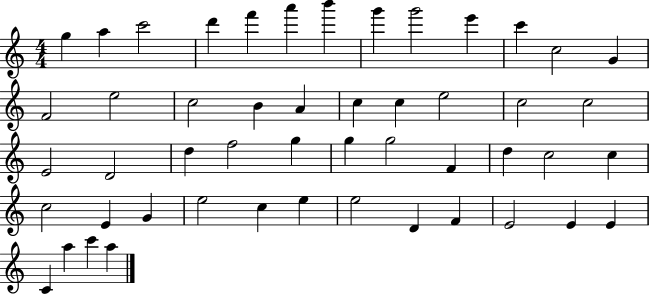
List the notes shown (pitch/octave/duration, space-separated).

G5/q A5/q C6/h D6/q F6/q A6/q B6/q G6/q G6/h E6/q C6/q C5/h G4/q F4/h E5/h C5/h B4/q A4/q C5/q C5/q E5/h C5/h C5/h E4/h D4/h D5/q F5/h G5/q G5/q G5/h F4/q D5/q C5/h C5/q C5/h E4/q G4/q E5/h C5/q E5/q E5/h D4/q F4/q E4/h E4/q E4/q C4/q A5/q C6/q A5/q